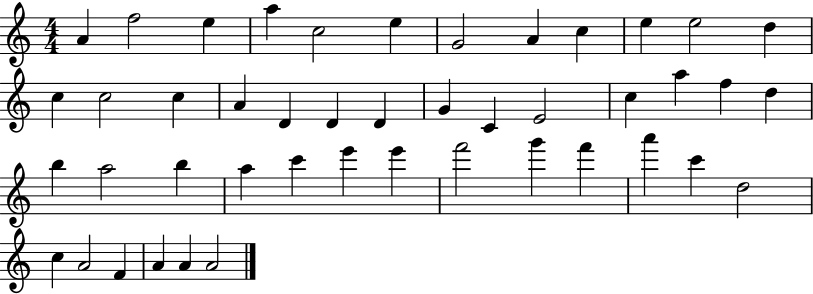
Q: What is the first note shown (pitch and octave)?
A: A4